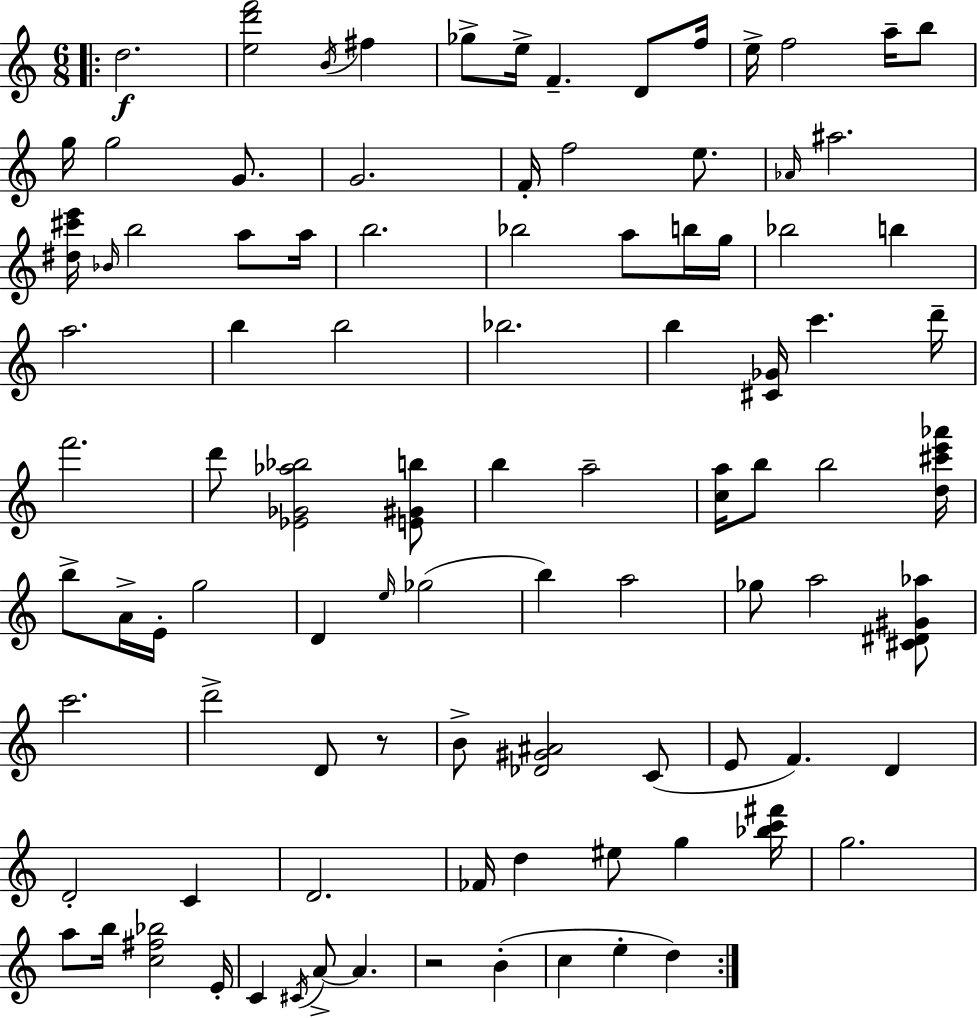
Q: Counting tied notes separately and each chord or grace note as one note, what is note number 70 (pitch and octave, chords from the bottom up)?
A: C4